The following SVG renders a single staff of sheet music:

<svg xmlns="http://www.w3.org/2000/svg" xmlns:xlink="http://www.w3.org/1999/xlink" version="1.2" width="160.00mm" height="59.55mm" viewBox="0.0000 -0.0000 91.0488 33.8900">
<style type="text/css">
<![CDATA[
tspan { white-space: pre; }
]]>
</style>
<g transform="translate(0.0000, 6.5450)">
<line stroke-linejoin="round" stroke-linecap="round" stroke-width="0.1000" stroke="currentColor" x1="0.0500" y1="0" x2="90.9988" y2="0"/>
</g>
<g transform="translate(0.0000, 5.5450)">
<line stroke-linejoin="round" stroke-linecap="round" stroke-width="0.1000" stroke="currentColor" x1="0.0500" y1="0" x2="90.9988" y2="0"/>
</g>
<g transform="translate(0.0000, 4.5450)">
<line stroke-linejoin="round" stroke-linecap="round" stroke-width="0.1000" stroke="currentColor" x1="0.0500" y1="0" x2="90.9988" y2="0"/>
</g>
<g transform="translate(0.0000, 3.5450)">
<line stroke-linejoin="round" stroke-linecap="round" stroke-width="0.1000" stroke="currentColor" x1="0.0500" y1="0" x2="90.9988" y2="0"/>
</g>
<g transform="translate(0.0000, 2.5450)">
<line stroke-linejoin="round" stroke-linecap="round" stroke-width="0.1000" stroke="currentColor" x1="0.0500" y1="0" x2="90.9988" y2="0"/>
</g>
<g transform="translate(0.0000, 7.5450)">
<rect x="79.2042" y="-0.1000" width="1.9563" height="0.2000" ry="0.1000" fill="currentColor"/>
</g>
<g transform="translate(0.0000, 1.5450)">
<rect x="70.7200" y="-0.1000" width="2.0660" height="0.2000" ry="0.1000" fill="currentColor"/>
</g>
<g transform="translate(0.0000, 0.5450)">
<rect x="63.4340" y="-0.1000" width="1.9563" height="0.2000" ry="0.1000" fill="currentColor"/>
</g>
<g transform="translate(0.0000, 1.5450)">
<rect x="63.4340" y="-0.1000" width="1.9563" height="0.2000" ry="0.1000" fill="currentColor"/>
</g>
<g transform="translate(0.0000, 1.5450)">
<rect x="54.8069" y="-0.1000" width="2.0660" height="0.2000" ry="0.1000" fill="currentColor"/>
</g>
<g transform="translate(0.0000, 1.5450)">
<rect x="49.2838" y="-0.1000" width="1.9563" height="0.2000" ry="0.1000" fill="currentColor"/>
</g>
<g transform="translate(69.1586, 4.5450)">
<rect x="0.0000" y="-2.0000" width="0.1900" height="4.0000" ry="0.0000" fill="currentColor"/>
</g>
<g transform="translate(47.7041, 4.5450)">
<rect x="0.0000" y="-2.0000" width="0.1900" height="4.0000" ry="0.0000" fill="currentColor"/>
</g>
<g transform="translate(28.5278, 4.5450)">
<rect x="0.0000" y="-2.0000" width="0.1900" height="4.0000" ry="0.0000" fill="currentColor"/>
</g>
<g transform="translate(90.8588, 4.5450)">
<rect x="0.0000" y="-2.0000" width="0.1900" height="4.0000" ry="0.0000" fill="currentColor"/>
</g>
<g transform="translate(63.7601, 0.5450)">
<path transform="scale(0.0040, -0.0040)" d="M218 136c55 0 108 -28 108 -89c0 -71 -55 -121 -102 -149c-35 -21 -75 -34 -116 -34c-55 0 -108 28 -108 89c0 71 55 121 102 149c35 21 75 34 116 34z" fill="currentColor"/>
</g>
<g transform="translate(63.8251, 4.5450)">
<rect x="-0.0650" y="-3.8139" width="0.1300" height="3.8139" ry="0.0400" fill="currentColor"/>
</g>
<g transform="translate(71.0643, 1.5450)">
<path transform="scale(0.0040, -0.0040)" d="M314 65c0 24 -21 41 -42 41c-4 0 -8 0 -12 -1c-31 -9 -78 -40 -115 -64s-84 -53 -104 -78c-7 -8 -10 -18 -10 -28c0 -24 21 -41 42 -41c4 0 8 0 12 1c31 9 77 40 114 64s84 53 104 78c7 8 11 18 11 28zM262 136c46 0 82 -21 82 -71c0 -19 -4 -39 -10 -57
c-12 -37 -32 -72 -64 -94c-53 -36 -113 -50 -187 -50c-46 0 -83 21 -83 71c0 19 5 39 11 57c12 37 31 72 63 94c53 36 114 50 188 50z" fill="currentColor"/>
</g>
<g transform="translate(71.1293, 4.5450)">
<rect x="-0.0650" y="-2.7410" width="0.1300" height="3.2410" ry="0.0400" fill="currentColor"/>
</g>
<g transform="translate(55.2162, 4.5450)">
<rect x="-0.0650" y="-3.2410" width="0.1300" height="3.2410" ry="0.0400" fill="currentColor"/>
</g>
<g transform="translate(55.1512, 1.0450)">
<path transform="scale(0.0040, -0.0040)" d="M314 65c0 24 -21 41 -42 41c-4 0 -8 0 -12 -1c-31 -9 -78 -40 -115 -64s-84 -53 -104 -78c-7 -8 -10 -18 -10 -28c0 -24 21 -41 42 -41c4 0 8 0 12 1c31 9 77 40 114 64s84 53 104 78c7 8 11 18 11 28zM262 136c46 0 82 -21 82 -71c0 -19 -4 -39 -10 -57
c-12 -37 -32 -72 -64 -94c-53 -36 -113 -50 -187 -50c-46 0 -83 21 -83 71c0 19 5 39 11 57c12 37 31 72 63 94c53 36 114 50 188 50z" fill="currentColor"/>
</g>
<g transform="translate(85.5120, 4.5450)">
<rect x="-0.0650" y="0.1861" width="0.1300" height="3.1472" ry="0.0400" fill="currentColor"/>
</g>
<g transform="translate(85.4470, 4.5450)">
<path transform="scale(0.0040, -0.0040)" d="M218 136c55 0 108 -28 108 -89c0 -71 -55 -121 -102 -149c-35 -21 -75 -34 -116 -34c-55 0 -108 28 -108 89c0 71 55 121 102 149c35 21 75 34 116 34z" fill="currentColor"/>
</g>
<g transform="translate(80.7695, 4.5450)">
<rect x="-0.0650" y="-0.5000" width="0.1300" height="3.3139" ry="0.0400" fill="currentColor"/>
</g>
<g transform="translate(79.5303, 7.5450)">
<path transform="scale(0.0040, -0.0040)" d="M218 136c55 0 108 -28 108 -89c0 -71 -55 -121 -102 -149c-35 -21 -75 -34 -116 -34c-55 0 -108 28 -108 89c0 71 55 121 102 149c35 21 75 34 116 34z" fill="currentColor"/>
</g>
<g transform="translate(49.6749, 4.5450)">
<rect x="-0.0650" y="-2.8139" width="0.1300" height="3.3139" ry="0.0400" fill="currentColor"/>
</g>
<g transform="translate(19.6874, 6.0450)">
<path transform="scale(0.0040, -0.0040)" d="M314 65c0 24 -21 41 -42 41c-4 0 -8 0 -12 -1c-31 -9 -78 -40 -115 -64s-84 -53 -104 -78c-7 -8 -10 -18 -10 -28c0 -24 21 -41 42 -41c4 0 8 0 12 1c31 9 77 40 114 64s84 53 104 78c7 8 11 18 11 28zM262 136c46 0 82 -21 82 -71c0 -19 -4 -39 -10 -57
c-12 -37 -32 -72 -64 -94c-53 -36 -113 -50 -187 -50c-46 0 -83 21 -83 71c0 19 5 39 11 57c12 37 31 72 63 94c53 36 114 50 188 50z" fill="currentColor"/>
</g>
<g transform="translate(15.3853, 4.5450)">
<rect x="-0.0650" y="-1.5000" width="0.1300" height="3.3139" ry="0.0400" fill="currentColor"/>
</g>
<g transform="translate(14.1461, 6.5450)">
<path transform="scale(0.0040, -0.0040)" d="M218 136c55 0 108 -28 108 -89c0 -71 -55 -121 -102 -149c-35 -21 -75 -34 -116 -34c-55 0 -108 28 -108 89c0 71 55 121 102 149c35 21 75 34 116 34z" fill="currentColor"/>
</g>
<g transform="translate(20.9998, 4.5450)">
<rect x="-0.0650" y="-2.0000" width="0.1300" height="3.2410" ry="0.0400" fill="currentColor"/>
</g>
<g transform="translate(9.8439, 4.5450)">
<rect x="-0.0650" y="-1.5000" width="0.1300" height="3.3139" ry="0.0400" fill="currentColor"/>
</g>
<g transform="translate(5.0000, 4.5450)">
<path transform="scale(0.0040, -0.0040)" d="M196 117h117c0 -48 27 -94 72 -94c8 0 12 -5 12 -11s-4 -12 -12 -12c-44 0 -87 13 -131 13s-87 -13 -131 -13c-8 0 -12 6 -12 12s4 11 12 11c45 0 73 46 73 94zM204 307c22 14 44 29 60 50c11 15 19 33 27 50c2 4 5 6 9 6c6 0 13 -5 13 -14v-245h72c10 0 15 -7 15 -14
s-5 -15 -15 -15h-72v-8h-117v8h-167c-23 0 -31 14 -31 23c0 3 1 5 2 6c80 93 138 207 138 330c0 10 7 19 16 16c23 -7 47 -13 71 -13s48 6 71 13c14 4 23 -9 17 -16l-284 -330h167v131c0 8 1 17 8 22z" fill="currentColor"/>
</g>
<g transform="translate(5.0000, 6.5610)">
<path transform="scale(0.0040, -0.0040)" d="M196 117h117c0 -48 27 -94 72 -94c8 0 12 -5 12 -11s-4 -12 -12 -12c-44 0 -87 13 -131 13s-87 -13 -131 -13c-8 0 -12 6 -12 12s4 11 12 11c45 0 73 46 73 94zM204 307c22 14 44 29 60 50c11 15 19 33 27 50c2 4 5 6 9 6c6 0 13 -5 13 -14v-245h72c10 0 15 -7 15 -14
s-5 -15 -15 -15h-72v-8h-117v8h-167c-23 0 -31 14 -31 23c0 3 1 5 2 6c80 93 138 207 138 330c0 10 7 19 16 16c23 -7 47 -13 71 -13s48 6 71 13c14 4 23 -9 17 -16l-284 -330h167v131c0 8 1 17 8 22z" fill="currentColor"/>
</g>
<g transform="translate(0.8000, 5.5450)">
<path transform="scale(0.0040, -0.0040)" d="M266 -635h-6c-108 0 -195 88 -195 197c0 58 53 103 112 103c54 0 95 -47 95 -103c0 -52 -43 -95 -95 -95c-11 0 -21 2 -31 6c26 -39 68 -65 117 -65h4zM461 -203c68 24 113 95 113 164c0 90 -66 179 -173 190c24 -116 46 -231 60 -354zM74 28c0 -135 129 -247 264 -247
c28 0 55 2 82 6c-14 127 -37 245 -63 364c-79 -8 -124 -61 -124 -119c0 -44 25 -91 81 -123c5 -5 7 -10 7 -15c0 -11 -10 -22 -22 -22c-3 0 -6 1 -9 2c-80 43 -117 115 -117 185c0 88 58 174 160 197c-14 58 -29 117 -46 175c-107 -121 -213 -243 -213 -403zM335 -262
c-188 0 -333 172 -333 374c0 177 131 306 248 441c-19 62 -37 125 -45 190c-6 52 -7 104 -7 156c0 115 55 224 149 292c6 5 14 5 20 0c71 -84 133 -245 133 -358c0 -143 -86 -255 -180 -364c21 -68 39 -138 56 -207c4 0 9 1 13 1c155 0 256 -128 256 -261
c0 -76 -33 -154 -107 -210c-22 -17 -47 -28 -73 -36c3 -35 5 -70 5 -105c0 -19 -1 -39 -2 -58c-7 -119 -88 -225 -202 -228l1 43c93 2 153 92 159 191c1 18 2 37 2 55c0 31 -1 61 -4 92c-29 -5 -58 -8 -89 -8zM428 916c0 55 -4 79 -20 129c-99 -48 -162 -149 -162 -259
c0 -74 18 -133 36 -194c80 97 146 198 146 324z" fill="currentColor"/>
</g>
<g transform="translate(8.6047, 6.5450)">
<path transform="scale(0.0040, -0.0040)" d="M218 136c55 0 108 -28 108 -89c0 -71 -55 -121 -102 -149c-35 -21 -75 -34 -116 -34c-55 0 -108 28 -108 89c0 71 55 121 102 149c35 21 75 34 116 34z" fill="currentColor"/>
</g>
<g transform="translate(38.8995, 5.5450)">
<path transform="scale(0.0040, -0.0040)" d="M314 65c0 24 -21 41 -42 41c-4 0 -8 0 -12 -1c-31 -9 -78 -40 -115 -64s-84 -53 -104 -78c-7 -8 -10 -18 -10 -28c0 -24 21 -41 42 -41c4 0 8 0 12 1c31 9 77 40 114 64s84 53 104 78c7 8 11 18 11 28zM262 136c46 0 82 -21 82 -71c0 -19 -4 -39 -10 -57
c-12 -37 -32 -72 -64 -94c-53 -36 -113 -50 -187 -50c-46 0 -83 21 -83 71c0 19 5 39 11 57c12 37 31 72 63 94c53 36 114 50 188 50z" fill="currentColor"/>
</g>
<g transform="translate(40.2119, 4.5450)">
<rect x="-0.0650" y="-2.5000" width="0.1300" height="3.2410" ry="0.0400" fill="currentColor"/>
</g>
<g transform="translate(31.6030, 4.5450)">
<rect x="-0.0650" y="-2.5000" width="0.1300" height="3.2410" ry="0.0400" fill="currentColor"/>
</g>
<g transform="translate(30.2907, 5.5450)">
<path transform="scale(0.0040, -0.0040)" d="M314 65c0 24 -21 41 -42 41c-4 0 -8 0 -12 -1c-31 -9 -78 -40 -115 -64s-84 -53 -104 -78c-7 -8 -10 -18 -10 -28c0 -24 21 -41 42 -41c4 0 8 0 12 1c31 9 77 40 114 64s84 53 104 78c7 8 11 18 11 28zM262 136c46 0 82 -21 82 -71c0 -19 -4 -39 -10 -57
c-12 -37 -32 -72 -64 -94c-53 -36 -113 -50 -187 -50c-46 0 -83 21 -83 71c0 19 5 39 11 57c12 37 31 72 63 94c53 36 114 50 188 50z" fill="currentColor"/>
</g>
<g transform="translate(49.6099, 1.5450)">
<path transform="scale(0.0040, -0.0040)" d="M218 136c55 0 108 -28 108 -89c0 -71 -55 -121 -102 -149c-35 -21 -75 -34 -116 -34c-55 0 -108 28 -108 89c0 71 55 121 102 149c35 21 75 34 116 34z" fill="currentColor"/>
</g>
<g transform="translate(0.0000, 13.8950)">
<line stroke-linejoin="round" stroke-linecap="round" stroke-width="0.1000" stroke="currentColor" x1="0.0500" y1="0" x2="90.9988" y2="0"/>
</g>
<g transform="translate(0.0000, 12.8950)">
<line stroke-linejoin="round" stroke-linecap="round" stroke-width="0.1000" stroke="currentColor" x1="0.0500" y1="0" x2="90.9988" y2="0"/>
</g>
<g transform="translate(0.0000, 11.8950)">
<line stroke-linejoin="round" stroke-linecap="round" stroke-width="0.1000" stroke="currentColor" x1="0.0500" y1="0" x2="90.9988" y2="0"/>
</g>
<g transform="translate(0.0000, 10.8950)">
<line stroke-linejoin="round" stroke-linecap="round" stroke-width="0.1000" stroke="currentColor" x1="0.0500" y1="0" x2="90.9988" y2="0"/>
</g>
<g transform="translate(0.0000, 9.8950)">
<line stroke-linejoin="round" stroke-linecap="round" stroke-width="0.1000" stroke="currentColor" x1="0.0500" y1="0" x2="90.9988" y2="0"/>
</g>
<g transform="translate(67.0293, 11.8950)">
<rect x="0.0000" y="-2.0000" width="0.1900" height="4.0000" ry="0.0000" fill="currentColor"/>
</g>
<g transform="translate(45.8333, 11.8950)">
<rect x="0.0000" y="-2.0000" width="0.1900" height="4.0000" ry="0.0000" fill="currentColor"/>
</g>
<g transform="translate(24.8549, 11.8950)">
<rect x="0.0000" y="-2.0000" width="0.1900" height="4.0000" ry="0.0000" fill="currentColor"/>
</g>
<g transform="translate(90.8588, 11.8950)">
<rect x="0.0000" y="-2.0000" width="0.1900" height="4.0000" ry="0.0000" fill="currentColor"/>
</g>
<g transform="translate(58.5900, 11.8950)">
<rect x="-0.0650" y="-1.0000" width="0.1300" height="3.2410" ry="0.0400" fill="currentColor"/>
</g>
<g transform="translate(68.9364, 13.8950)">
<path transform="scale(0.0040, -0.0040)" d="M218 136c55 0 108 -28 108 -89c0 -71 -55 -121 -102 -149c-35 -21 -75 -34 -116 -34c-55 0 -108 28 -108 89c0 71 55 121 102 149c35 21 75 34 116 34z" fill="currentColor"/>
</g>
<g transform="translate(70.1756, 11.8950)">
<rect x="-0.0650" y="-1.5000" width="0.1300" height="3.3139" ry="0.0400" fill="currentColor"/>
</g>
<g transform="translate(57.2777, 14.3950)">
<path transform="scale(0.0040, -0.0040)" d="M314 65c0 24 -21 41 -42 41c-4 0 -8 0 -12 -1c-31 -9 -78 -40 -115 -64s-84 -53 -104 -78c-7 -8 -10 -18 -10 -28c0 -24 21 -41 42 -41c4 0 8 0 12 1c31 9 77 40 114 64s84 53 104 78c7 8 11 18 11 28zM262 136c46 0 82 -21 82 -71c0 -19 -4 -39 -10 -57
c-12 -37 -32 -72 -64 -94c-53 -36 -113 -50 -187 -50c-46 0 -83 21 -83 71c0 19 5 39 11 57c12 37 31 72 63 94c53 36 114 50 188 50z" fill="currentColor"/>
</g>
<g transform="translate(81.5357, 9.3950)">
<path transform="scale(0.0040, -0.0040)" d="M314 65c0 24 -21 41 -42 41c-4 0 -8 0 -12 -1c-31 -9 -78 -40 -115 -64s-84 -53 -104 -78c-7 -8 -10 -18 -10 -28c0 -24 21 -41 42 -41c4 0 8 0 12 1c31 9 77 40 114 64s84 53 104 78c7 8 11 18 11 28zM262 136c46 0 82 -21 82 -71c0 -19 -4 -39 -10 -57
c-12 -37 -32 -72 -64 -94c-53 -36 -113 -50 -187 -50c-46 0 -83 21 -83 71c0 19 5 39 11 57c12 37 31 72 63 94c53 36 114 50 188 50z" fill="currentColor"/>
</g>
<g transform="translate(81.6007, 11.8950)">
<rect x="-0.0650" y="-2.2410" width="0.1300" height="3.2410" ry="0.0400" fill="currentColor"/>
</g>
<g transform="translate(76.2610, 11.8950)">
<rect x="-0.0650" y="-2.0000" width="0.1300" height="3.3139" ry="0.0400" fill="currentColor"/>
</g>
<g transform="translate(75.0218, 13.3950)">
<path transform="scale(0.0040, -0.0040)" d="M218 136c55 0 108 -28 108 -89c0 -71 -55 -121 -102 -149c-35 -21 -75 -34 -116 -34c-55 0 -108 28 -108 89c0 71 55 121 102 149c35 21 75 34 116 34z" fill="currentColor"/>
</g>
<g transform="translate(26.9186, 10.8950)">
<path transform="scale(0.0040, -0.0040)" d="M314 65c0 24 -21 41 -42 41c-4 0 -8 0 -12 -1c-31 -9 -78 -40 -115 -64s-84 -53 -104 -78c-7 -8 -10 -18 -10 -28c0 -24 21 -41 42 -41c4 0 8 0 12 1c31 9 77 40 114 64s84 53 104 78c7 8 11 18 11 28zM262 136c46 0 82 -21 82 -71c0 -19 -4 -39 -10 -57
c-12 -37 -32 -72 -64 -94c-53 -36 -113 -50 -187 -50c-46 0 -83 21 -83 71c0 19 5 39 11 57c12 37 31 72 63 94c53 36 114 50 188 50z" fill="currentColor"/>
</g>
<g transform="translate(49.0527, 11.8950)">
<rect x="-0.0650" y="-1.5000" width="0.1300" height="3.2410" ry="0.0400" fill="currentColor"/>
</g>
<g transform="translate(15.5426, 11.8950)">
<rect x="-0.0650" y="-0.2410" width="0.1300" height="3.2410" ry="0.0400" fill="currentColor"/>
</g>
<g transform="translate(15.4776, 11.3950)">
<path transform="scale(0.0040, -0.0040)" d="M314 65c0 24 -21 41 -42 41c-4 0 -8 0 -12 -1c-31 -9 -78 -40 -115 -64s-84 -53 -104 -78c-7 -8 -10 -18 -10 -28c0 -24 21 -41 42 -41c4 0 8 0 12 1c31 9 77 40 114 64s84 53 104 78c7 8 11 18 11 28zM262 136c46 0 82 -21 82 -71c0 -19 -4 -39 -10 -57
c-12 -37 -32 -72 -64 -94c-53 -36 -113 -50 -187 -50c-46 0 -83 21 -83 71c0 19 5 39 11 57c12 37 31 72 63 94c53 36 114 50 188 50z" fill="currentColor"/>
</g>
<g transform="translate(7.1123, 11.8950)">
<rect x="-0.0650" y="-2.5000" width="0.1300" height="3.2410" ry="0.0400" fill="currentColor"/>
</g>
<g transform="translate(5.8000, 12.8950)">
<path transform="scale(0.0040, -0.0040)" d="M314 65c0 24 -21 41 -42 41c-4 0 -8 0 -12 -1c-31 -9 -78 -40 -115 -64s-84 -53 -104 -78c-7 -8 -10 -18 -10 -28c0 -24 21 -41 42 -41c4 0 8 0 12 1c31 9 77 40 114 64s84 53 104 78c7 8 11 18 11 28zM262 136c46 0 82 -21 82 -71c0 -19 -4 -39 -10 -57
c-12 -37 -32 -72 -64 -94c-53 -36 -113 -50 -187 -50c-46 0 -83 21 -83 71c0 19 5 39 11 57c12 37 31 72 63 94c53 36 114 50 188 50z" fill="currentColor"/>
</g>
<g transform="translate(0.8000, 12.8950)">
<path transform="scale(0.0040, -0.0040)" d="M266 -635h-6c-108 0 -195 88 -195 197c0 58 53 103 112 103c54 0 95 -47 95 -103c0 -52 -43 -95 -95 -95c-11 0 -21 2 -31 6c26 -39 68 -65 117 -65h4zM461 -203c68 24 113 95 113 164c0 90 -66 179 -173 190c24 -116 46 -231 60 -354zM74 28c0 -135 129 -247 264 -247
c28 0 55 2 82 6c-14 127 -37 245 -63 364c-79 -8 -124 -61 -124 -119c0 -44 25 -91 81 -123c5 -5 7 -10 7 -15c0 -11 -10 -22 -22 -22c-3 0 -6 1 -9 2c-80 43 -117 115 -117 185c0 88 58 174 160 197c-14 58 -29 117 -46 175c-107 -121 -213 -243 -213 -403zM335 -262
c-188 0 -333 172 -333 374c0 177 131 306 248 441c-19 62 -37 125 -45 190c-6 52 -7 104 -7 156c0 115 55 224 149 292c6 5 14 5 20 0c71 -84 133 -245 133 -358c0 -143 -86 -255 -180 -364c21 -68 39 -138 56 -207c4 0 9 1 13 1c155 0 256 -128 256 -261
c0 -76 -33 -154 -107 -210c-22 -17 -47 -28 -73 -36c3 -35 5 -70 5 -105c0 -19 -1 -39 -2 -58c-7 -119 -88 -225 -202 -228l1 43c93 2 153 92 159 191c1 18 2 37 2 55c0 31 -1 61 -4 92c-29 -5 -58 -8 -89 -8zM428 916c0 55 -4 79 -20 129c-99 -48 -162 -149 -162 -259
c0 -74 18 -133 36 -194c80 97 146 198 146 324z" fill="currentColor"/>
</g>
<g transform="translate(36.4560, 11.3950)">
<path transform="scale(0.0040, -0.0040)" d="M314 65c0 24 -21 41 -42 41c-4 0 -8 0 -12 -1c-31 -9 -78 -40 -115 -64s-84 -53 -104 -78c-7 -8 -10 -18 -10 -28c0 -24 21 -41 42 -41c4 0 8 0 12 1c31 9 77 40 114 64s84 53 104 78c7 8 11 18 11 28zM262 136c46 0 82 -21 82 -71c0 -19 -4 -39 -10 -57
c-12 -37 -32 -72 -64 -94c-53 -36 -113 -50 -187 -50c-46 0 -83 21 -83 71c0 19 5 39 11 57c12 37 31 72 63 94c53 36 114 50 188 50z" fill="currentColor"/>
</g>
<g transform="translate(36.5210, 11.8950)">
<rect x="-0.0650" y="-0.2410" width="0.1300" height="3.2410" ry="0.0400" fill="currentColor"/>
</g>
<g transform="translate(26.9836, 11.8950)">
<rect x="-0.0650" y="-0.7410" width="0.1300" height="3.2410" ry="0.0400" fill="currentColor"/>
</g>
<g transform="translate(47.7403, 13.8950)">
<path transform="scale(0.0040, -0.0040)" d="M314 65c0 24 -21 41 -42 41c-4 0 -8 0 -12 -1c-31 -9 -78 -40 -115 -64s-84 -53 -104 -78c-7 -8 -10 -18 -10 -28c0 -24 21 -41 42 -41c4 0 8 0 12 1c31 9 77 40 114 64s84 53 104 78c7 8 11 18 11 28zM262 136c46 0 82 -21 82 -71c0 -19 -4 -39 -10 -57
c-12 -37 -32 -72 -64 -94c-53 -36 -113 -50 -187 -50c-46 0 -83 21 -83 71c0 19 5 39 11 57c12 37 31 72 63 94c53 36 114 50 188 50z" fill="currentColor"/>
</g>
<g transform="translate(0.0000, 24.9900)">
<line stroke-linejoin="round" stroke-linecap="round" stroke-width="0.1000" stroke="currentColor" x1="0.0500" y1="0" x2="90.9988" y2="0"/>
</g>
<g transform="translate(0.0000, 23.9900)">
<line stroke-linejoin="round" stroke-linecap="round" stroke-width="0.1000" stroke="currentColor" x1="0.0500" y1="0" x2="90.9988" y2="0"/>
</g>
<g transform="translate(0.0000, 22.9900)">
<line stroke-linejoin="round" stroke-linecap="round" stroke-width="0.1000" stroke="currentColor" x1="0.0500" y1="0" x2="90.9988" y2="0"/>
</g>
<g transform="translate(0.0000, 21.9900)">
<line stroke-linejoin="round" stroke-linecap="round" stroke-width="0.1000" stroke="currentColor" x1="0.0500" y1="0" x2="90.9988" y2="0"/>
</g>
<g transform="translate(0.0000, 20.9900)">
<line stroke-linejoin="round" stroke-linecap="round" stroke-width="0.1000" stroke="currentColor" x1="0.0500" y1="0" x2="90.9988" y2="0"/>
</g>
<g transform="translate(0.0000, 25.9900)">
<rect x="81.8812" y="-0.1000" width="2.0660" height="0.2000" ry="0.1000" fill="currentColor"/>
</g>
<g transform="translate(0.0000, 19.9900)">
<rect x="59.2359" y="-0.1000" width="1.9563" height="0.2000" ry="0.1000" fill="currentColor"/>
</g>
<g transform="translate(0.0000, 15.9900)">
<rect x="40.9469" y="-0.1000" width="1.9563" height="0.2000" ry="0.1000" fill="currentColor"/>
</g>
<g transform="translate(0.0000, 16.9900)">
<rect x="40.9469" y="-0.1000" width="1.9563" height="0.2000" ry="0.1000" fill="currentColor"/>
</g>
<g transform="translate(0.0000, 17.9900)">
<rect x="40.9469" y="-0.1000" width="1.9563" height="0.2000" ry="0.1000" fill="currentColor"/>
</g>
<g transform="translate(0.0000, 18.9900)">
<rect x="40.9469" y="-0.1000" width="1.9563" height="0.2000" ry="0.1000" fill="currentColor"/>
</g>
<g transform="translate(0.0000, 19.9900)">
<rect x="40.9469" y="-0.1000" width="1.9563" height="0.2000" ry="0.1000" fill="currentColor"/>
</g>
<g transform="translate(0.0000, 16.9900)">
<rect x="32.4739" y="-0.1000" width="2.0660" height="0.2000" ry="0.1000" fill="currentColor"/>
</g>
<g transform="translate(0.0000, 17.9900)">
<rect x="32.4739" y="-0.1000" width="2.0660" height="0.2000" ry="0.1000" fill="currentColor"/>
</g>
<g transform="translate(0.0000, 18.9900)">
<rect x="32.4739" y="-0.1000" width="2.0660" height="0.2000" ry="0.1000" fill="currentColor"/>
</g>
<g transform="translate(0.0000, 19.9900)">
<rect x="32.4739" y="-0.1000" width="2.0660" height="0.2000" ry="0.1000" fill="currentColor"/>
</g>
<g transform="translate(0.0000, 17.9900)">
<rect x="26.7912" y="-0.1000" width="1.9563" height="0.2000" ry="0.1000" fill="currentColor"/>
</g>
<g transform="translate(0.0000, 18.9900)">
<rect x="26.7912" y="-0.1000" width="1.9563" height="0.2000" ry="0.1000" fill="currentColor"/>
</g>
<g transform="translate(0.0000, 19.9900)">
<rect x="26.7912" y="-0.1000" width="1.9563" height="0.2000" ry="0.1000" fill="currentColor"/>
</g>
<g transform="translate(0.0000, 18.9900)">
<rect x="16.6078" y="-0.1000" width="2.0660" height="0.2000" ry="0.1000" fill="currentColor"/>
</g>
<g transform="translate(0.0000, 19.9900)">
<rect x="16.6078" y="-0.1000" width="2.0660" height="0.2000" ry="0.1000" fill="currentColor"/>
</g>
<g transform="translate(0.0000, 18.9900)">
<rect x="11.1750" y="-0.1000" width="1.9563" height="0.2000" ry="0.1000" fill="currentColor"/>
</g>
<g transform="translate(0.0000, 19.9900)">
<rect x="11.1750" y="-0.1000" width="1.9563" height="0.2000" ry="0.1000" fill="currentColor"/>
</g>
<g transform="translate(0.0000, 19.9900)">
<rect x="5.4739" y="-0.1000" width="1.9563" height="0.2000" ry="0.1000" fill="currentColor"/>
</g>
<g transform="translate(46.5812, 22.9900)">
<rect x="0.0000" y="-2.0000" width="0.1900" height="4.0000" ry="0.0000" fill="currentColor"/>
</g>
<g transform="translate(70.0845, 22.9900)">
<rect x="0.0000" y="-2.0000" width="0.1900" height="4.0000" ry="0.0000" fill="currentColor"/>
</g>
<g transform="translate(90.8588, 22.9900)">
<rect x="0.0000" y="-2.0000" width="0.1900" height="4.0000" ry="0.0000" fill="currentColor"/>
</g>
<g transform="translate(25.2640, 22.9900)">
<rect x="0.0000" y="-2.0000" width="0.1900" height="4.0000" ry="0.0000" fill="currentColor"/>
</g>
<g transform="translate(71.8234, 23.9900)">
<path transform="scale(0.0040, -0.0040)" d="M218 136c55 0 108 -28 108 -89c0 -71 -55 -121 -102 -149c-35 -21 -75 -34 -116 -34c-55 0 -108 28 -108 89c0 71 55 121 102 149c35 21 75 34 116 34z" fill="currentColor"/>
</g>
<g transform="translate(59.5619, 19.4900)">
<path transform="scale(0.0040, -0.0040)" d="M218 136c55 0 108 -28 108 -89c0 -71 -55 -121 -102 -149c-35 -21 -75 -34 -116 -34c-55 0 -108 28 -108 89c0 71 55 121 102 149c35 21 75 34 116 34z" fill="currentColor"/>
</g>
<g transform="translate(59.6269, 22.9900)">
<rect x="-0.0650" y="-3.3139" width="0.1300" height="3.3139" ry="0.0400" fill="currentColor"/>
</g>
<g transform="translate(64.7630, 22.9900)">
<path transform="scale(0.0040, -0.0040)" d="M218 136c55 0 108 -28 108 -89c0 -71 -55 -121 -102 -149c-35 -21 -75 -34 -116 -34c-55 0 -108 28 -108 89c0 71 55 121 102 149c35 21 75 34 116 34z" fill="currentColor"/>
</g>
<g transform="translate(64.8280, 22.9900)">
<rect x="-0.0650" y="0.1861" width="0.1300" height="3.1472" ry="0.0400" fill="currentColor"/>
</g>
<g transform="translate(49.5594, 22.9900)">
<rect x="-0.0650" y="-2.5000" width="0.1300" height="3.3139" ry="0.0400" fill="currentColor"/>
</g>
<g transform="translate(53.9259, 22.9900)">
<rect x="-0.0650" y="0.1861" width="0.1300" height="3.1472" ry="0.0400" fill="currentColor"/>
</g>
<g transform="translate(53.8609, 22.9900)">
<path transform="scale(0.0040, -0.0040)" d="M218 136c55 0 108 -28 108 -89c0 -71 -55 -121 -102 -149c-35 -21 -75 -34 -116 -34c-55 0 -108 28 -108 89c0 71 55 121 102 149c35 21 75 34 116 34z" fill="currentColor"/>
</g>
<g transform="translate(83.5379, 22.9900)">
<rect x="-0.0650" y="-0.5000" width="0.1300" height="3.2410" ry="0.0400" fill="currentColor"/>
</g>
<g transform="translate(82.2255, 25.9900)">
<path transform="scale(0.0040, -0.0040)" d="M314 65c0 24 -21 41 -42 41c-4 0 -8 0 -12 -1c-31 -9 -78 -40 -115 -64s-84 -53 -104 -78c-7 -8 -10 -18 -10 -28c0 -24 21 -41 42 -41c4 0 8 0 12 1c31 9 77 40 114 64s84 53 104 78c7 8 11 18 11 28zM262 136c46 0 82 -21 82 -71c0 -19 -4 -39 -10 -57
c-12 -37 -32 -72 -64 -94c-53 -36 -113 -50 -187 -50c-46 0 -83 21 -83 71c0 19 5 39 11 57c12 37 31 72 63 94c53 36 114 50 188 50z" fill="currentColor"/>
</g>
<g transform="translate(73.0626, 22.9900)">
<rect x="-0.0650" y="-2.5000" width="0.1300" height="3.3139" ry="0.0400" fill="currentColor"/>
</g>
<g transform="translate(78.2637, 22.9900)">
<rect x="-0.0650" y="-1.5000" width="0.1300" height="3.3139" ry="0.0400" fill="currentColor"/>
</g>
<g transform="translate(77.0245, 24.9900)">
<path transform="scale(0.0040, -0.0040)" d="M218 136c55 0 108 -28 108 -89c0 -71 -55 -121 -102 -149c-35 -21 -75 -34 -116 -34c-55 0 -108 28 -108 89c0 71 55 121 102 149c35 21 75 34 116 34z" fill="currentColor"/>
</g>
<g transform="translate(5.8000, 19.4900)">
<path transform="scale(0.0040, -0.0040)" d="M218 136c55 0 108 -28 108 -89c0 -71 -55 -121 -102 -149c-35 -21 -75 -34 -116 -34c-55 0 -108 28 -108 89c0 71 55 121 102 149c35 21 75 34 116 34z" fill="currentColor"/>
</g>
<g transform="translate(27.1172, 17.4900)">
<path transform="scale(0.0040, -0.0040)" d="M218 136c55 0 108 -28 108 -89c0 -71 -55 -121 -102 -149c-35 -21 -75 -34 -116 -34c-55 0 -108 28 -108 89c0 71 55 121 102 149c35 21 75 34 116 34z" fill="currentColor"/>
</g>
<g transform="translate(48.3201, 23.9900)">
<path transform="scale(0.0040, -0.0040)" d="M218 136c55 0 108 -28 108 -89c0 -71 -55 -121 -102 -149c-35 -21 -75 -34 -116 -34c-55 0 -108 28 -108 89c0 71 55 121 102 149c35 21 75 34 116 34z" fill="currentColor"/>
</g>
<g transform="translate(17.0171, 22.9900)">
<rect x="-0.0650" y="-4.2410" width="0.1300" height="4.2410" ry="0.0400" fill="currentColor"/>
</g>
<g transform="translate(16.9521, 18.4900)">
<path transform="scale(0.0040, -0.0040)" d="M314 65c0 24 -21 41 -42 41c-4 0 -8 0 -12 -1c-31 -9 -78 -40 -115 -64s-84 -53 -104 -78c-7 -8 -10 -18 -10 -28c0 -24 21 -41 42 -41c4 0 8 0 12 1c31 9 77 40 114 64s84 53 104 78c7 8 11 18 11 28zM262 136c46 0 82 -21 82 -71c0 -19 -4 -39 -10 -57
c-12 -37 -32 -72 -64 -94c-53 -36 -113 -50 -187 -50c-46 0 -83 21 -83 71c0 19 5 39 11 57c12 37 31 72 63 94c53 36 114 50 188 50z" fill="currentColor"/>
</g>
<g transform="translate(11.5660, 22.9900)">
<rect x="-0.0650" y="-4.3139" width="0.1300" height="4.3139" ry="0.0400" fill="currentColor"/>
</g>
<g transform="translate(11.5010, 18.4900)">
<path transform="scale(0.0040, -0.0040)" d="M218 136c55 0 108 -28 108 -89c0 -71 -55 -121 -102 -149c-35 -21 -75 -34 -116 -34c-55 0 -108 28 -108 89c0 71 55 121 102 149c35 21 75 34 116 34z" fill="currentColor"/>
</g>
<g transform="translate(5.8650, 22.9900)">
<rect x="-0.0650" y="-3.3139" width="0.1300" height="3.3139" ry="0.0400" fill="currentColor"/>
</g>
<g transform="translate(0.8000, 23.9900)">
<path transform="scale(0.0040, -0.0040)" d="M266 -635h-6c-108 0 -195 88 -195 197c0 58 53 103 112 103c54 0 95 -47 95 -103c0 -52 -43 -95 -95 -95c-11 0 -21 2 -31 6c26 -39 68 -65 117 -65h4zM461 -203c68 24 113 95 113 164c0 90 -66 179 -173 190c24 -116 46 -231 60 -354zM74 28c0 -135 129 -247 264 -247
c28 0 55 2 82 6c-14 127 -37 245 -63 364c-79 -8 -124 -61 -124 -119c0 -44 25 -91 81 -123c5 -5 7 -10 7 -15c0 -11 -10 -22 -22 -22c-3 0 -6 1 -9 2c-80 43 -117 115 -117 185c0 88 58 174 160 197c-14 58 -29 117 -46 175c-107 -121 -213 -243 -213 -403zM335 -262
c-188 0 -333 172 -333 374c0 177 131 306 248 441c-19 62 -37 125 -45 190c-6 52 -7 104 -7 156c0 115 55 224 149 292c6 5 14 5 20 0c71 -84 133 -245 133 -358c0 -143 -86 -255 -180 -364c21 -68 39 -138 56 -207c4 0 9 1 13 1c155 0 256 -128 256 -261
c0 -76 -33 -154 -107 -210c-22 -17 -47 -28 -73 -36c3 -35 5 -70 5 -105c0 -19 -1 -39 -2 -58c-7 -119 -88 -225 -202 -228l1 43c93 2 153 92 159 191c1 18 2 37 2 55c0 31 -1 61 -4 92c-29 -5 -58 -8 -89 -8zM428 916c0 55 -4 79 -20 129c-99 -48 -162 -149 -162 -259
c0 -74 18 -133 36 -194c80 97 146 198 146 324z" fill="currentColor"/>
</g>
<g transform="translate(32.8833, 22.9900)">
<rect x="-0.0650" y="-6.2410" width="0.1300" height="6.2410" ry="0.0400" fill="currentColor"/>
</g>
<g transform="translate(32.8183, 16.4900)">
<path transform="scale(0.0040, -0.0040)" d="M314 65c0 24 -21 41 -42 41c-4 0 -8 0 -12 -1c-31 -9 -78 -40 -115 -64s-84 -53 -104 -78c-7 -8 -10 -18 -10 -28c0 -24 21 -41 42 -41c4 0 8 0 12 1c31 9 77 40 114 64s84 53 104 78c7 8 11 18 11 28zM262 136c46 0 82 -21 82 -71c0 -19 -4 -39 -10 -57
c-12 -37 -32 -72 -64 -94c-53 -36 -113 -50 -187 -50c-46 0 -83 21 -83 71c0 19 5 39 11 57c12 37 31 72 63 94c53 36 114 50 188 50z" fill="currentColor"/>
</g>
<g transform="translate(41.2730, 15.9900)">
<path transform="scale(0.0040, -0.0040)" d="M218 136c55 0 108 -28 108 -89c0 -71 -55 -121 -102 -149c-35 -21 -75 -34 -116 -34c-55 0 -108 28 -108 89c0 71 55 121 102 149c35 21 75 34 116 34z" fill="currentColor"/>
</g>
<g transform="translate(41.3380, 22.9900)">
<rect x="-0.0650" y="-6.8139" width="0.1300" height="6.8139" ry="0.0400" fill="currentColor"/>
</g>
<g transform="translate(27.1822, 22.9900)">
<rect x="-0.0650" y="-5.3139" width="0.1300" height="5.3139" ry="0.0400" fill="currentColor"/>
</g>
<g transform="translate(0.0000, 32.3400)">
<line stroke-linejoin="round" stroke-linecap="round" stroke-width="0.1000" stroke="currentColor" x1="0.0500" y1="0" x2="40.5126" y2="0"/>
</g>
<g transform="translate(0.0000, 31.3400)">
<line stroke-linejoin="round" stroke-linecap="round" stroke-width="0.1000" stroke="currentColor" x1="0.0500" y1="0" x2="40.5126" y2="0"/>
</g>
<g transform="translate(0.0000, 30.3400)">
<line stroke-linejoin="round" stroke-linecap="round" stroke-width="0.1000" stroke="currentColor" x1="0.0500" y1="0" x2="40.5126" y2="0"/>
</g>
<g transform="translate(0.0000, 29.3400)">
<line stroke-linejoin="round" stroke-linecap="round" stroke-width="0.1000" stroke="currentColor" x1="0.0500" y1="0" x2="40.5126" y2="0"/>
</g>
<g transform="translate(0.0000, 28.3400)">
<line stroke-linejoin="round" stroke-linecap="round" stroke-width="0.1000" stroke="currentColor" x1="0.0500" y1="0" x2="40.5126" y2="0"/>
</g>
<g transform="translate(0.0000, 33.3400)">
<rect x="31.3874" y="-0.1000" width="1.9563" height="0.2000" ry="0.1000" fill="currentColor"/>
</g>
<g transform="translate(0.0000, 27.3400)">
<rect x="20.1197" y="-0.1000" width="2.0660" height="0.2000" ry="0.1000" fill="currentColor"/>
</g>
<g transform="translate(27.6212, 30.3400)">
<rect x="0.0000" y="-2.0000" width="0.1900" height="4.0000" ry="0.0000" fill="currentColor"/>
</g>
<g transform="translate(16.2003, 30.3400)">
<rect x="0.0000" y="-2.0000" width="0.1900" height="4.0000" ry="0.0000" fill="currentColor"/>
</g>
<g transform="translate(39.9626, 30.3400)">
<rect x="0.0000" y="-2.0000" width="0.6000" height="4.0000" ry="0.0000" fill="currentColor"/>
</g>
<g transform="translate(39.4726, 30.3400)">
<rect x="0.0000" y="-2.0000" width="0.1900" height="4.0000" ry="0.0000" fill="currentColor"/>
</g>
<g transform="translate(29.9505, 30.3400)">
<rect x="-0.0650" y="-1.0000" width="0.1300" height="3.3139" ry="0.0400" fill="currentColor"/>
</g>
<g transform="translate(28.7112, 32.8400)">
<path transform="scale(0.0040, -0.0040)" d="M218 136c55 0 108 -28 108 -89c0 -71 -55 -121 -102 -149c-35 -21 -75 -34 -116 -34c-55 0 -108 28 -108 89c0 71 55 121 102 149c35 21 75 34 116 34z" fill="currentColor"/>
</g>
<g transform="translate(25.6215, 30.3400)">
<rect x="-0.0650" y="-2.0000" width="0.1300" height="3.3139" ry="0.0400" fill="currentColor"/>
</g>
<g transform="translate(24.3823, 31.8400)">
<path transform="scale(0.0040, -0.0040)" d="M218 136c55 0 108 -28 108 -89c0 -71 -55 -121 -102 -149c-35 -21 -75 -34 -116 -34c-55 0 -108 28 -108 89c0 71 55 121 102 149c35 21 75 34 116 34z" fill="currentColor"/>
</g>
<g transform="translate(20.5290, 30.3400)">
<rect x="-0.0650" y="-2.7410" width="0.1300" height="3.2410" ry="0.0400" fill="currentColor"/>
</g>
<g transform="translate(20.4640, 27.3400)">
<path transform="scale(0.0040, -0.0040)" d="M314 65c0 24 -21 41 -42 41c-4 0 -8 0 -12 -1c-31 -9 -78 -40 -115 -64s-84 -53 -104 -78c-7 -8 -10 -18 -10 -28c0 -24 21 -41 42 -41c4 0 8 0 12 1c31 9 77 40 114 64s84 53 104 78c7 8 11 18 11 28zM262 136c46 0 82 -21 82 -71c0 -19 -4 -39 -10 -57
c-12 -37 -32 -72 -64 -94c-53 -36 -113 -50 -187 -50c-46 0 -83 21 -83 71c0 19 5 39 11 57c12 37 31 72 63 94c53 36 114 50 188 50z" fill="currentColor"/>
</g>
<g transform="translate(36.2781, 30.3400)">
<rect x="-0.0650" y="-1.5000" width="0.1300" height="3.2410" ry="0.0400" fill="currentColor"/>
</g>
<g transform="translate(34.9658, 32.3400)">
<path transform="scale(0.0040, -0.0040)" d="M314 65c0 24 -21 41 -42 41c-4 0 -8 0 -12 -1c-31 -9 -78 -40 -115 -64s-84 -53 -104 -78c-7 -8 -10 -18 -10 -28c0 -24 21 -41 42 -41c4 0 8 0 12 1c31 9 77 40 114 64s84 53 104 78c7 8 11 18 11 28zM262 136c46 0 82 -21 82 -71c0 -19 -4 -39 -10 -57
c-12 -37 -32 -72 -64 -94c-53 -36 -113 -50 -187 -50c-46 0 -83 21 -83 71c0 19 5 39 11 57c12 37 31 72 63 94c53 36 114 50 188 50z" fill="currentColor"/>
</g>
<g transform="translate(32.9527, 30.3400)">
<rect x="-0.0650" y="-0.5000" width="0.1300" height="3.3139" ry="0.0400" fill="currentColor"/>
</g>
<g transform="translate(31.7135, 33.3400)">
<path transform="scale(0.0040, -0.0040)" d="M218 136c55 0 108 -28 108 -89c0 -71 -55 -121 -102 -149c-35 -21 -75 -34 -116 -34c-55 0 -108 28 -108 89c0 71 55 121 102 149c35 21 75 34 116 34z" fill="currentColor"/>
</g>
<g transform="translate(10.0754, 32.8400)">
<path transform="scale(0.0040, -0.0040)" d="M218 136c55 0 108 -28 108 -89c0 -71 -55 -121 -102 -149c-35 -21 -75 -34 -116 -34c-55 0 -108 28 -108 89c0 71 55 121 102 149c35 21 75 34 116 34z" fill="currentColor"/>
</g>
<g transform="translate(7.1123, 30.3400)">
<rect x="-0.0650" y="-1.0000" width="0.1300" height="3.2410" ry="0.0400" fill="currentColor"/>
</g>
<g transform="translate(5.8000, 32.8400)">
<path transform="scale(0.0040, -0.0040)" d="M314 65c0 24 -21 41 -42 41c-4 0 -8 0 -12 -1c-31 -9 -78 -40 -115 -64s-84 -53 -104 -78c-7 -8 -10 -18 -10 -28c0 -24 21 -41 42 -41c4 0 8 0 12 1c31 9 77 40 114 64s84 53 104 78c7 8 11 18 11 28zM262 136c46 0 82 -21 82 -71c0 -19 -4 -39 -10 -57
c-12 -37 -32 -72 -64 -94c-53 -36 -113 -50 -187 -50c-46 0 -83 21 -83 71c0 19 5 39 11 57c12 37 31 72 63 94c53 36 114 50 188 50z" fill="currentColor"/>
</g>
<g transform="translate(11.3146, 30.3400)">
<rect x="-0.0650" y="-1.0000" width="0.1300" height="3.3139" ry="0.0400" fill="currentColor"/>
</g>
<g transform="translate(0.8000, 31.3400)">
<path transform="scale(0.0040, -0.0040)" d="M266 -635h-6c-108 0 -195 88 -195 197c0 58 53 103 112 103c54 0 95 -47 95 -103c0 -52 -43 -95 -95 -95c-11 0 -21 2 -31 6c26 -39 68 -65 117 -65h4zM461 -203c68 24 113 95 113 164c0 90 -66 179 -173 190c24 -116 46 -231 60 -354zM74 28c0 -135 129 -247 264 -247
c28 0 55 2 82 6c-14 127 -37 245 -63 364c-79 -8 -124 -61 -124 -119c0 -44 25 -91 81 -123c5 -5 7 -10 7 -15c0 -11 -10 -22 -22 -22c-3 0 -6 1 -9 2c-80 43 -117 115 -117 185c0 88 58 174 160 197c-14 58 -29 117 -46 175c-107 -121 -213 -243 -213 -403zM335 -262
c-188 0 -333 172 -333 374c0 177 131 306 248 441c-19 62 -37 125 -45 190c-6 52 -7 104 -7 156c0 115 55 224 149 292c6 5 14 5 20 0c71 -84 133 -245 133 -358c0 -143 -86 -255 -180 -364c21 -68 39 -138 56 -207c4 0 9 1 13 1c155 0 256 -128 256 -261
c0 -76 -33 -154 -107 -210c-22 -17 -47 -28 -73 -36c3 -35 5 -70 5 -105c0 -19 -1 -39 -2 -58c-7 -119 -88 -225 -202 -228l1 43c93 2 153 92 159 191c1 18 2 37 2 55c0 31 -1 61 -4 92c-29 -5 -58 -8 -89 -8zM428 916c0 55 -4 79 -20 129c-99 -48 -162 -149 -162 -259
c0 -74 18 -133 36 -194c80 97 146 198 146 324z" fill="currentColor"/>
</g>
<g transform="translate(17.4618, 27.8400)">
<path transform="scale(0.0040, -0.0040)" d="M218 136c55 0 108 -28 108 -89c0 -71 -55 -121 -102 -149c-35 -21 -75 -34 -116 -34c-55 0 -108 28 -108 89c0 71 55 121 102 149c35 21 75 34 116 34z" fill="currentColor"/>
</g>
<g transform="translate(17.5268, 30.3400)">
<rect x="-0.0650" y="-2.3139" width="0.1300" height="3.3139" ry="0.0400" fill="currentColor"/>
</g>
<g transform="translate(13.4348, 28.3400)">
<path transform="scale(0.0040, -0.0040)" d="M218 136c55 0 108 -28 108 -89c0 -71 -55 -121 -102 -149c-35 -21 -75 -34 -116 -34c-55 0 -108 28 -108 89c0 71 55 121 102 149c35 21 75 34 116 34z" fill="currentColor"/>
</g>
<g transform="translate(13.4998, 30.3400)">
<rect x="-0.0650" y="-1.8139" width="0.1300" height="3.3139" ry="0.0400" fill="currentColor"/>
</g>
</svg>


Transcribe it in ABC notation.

X:1
T:
M:4/4
L:1/8
K:C
E2 E2 F4 | G4 G4 | a2 b4 c'2 | a4 C2 B2 |
G4 c4 | d4 c4 | E4 D4 | E2 F2 g4 |
b2 d'2 d'4 | f'2 a'4 b'2 | G2 B2 b2 B2 | G2 E2 C4 |
D4 D2 f2 | g2 a4 F2 | D2 C2 E4 |]